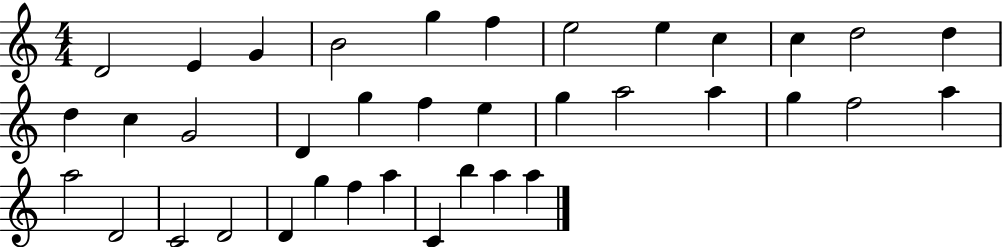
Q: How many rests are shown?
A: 0